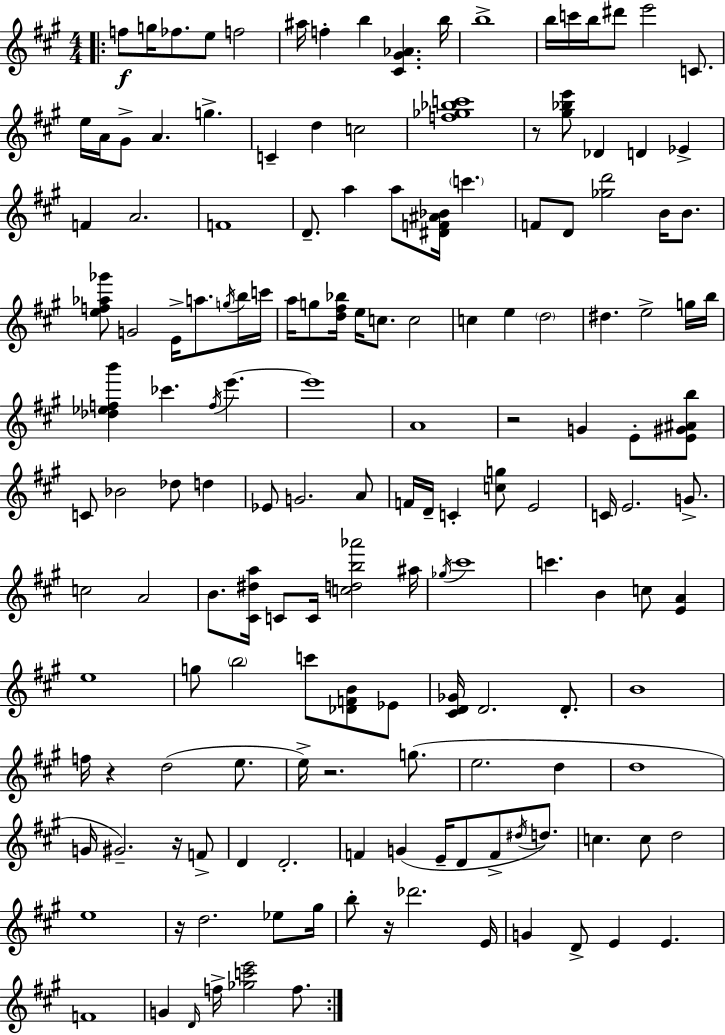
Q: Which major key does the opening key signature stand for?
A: A major